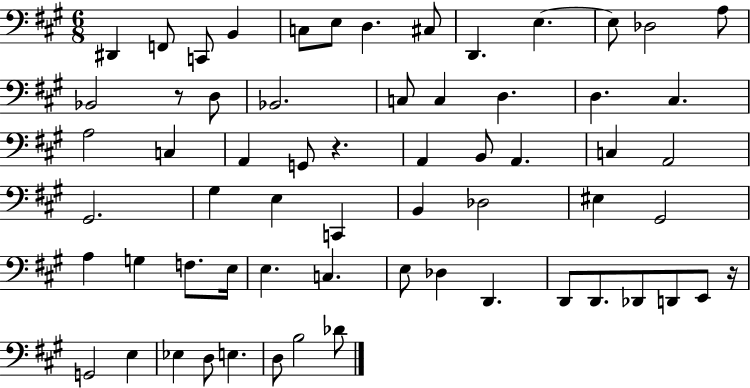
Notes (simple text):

D#2/q F2/e C2/e B2/q C3/e E3/e D3/q. C#3/e D2/q. E3/q. E3/e Db3/h A3/e Bb2/h R/e D3/e Bb2/h. C3/e C3/q D3/q. D3/q. C#3/q. A3/h C3/q A2/q G2/e R/q. A2/q B2/e A2/q. C3/q A2/h G#2/h. G#3/q E3/q C2/q B2/q Db3/h E#3/q G#2/h A3/q G3/q F3/e. E3/s E3/q. C3/q. E3/e Db3/q D2/q. D2/e D2/e. Db2/e D2/e E2/e R/s G2/h E3/q Eb3/q D3/e E3/q. D3/e B3/h Db4/e